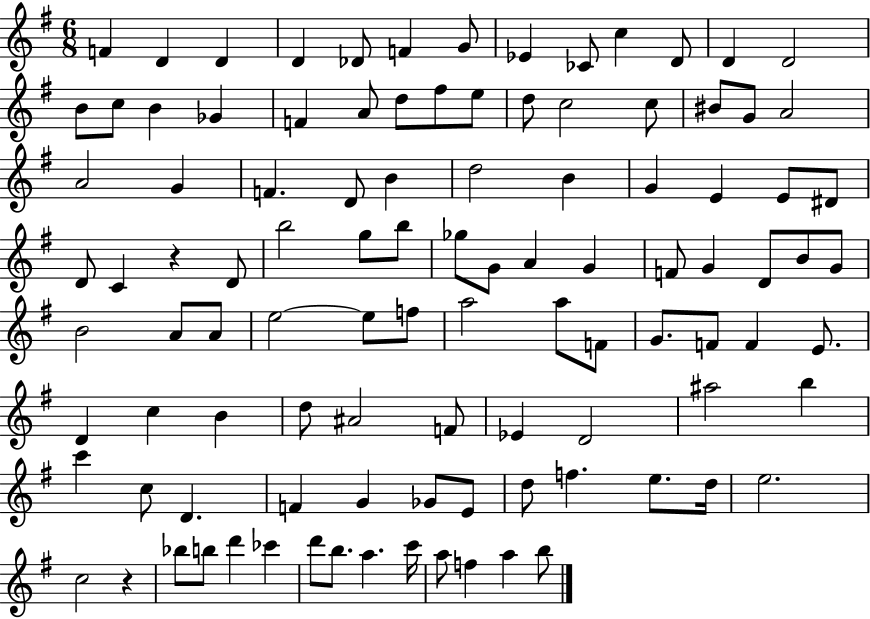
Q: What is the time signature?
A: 6/8